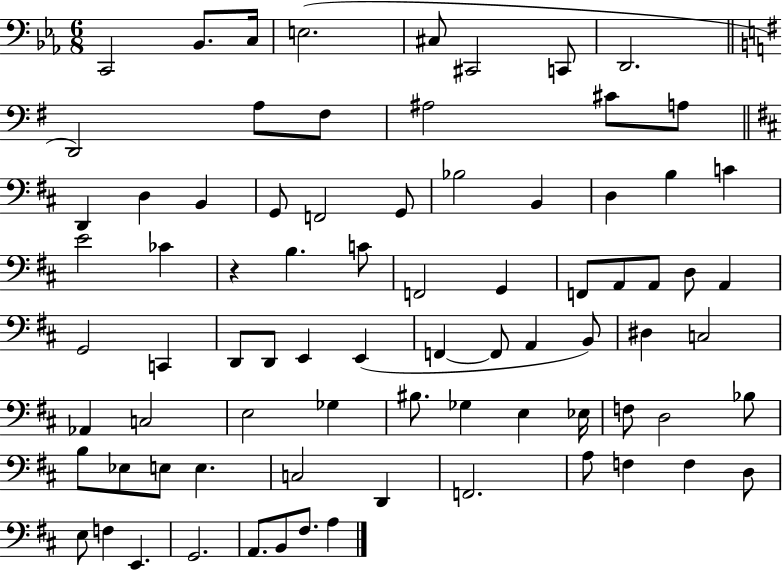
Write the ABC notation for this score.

X:1
T:
M:6/8
L:1/8
K:Eb clef=bass
C,,4 B,,3/2 C,/2 | (=E,6 | ^C, ^C,,4 =C,, | D,,6 ||
K:Em clef=bass
D,,4) A, F, | ^A,4 ^C =A, ||
K:Bm clef=bass
D,,2 D,2 B,,2 | G,, =F,,4 G,, | _B,4 =B,,2 | D,2 B,2 =C2 |
E4 _C2 | z2 B,3 =C | =F,,4 G,,2 | =F,, A,, A,, D, A,,2 |
G,,4 =C,,2 | D,, D,, E,,2 (E,,2 | =F,,2- =F,, A,,2 B,,) | ^D,2 =C,4 |
_A,,2 =C,4 | E,4 _G,2 | ^B,3/2 _G,2 E,2 _E,/2 | =F, D,4 _B, |
B, _E, =E, =E,3 | =C,4 D,,2 | =F,,6 | A, =F,2 =F,2 D, |
E, =F,2 E,,3 | G,,6 | A,,3/2 B,, F,3/2 A,2 |]